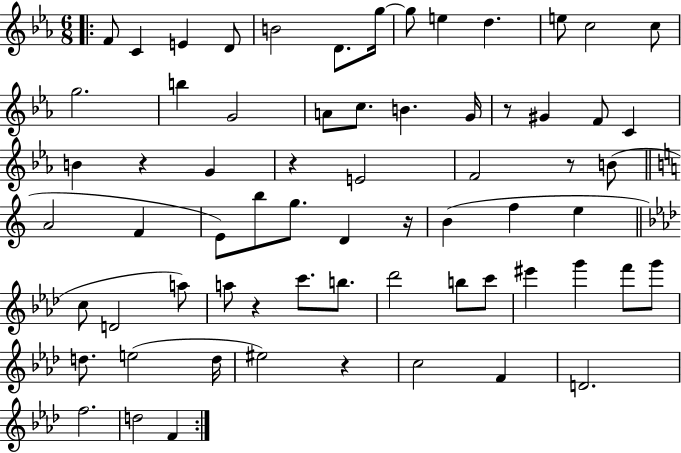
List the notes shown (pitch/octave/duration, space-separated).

F4/e C4/q E4/q D4/e B4/h D4/e. G5/s G5/e E5/q D5/q. E5/e C5/h C5/e G5/h. B5/q G4/h A4/e C5/e. B4/q. G4/s R/e G#4/q F4/e C4/q B4/q R/q G4/q R/q E4/h F4/h R/e B4/e A4/h F4/q E4/e B5/e G5/e. D4/q R/s B4/q F5/q E5/q C5/e D4/h A5/e A5/e R/q C6/e. B5/e. Db6/h B5/e C6/e E#6/q G6/q F6/e G6/e D5/e. E5/h D5/s E#5/h R/q C5/h F4/q D4/h. F5/h. D5/h F4/q